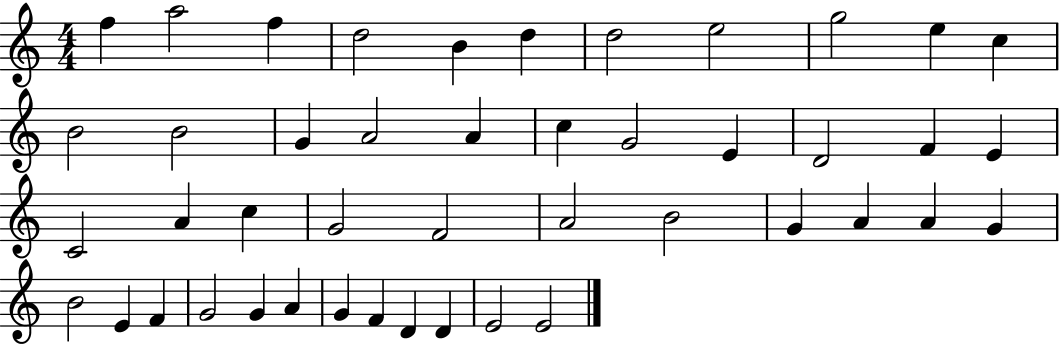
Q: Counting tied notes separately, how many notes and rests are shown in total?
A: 45